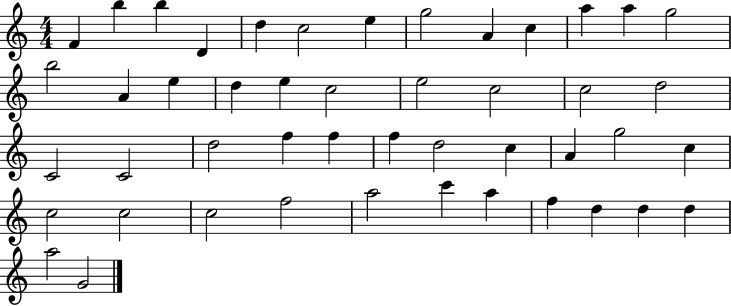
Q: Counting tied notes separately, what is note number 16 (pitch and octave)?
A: E5